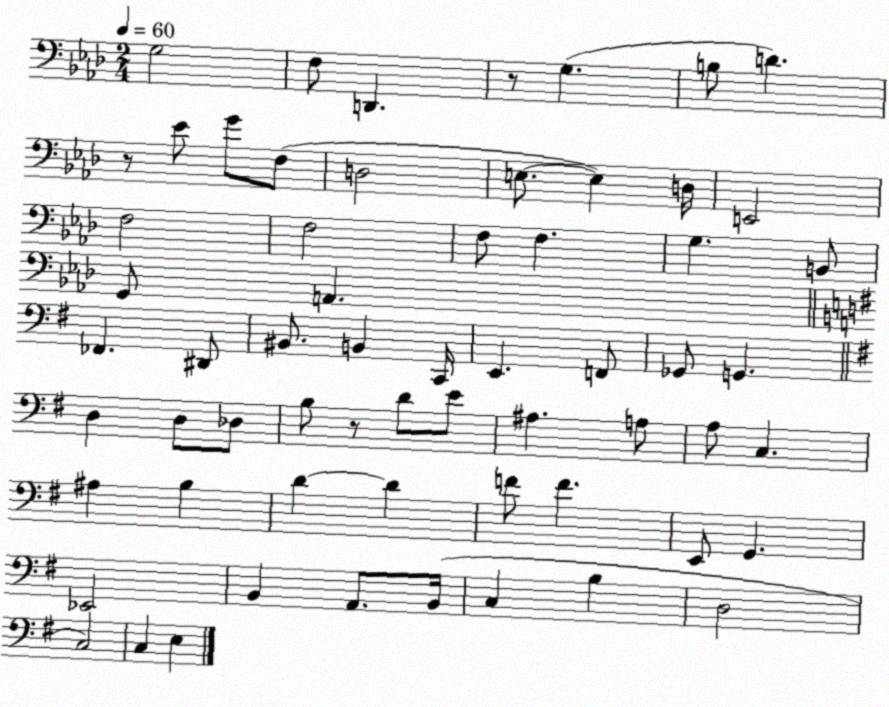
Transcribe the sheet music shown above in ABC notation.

X:1
T:
M:2/4
L:1/8
Q:1/4=60
K:Ab clef=bass
G,4 | F, =D,,3 | z (G,3 | =B, =D3) |
z E G (F, | =D,4 | =E,3/2- =E,2) =D,/2 | =E,,4 |
F,4 | F,4 | F, F,3 | G,3 =B,, |
G,, =A,,3 ||
K:G clef=bass
_F,,3 ^D,, | ^B,,3/2 =B,,2 C,,/2 | E,,3 =F,, | _G,, =G,,3 ||
K:G clef=bass
D,2 D, _D, | B, z D E | ^A,3 =A, | A, C,3 |
^A,2 B,2 | D2- D2 | =F =F3 | E,, G,,3 |
_E,,4 | B,,2 A,,3/2 (B,,/2 | C,2 B,2 | D,4 |
C,4) | C,2 E,2 |]